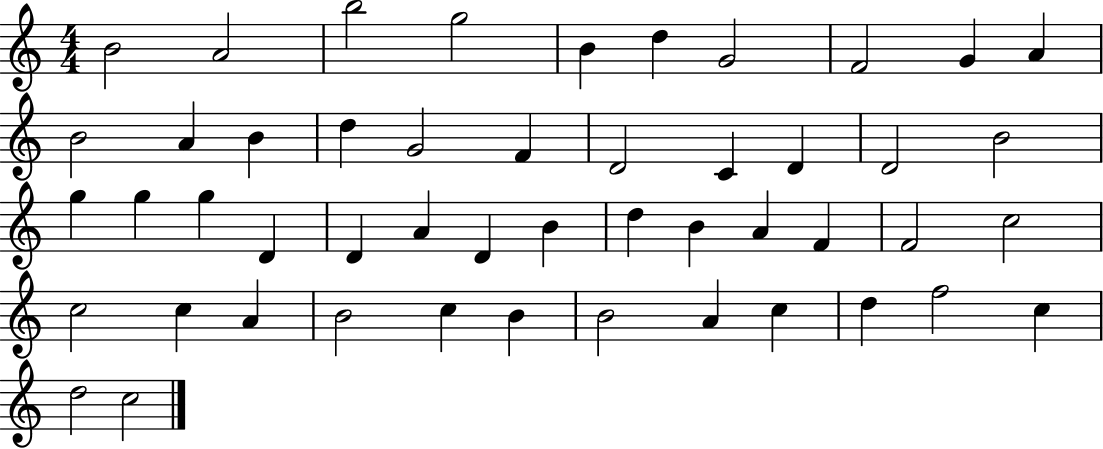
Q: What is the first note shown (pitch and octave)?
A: B4